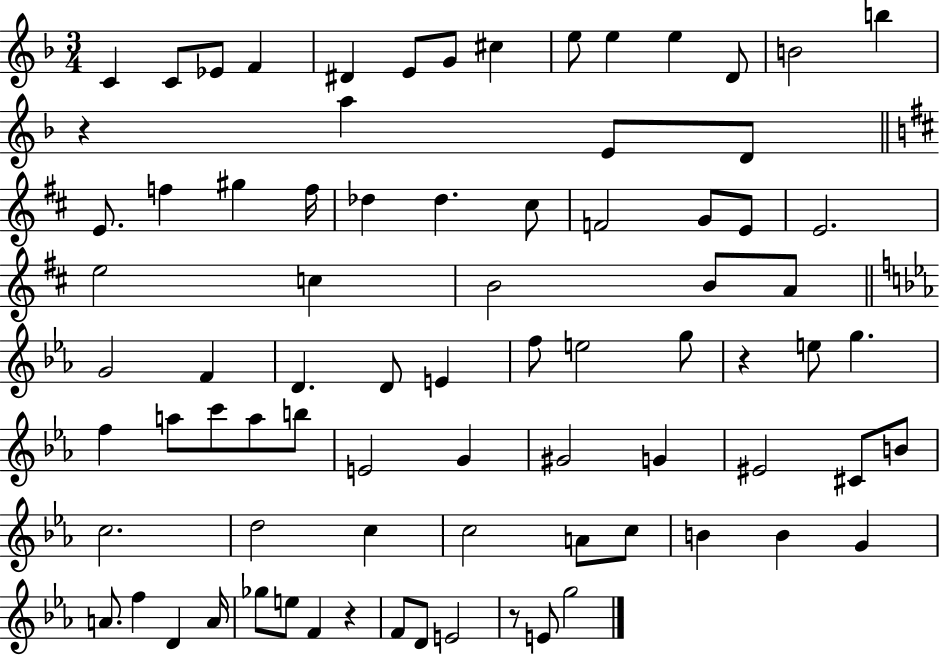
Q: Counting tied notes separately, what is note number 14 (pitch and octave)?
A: B5